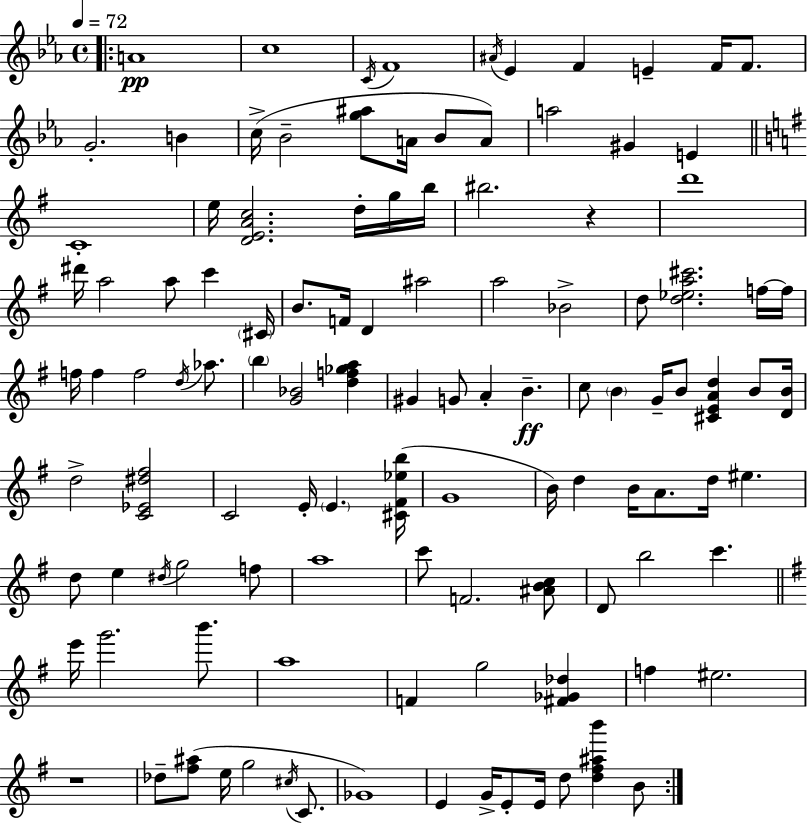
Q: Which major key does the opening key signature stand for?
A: Eb major